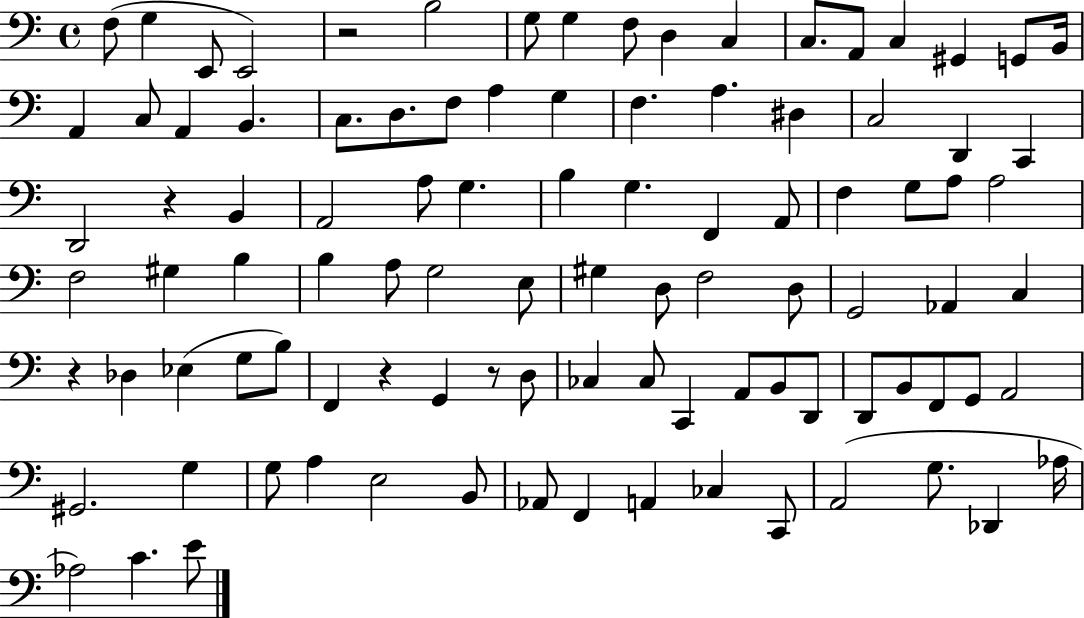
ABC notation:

X:1
T:
M:C
L:1/8
K:C clef=bass
(F, G,2 E,, E,,4) | z4 B,4 | G, G,2 F, D,2 C,2 | C,3/2 A,, C,2 ^G,,2 =G,, B,,/2 |
A,,2 C, A,,2 B,,3 | C,3/2 D,3/2 F, A,2 G,2 | F,3 A,3 ^D,2 | C,4 D,,2 C,,2 |
D,,4 z2 B,,2 | A,,4 A, G,3 | B,2 G,3 F,,2 A,, | F,2 G, A, A,4 |
F,4 ^G,2 B,2 | B,2 A, G,4 E, | ^G,2 D, F,4 D, | G,,4 _A,,2 C,2 |
z2 _D,2 (_E,2 G, B,) | F,,2 z2 G,,2 z D, | _C,2 _C, =C,,2 A,, B,, D,, | D,, B,, F,, G,, A,,4 |
^G,,6 =G,2 | G, A,2 E,4 B,, | _A,, F,,2 =A,,2 _C,2 =C,, | (A,,4 G,3/2 _D,,2 _A,/2 |
_A,4) C3 E |]